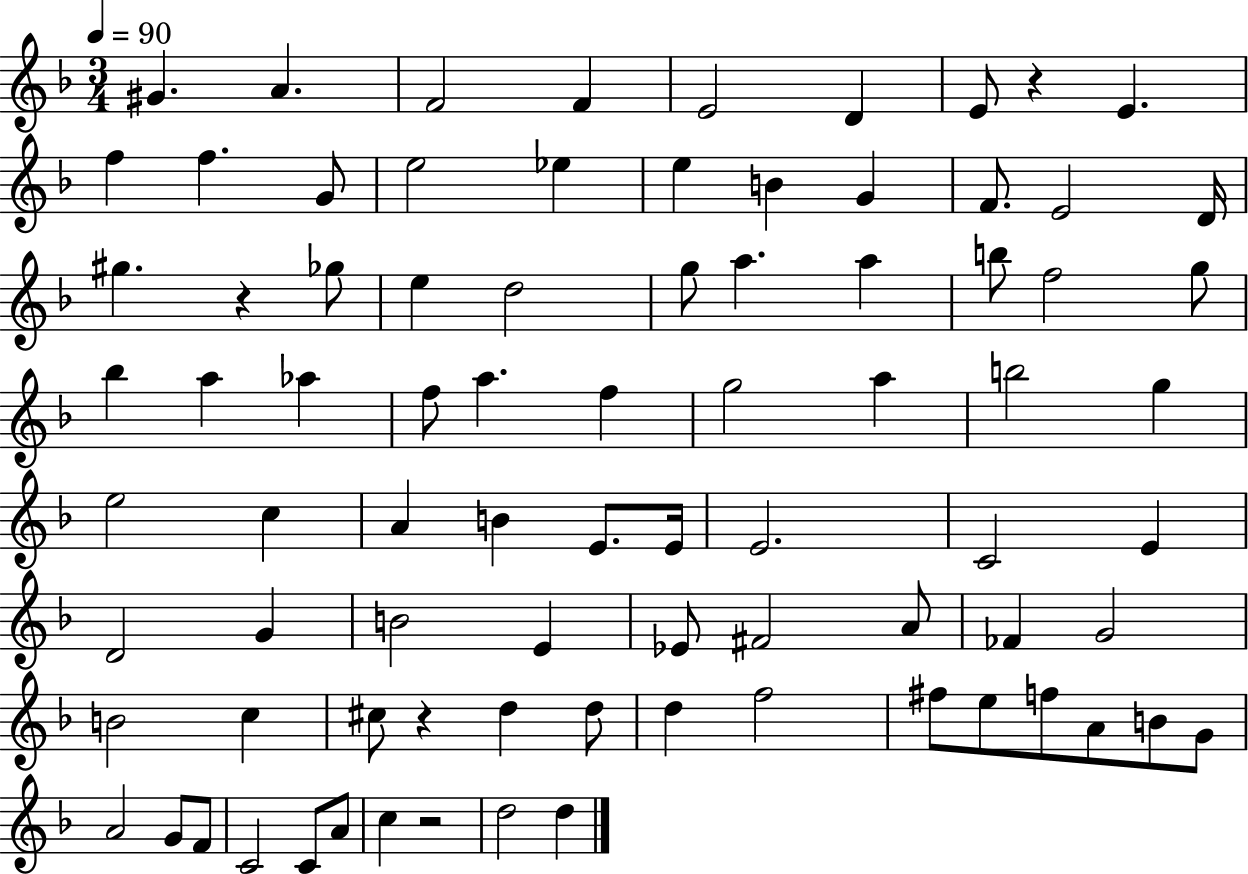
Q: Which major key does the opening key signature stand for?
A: F major